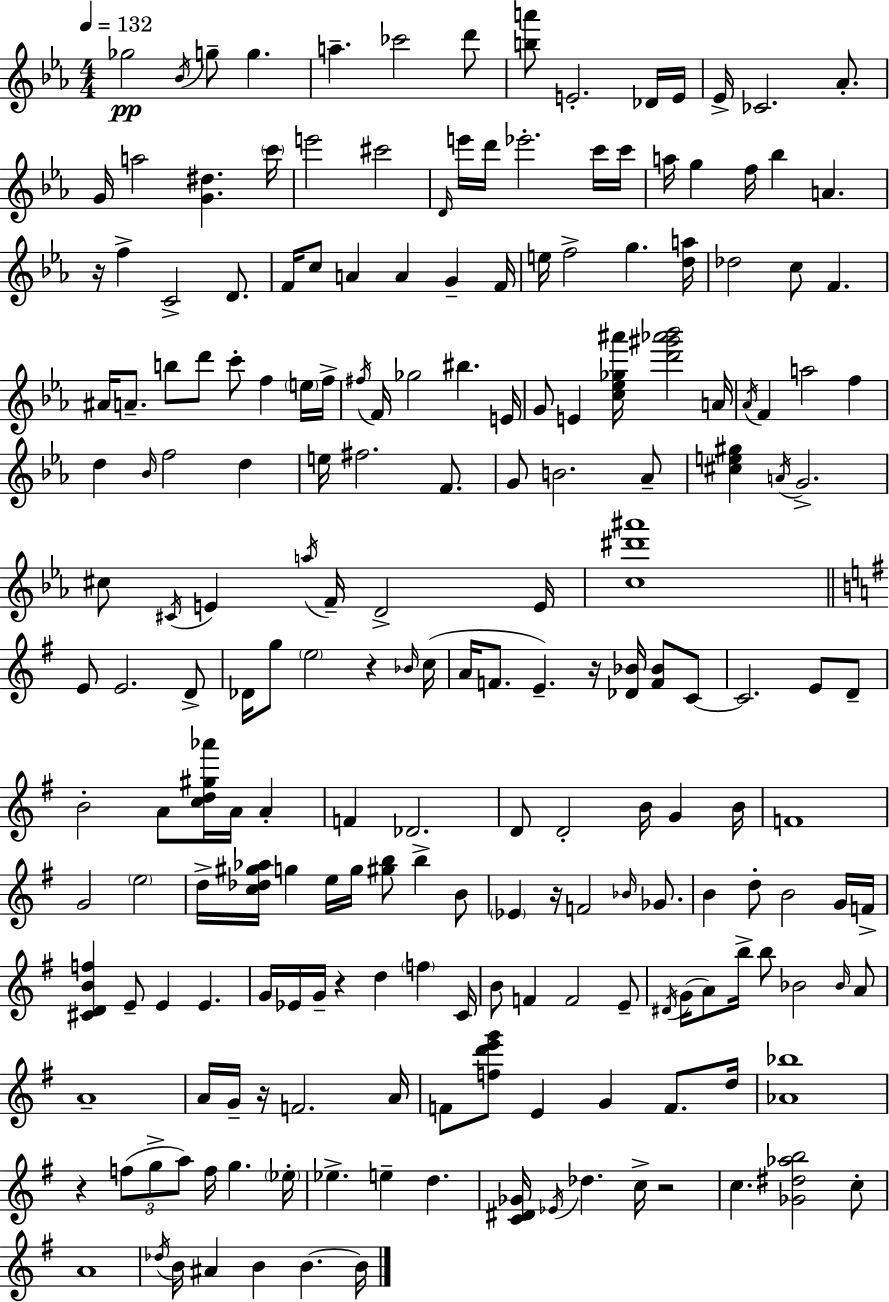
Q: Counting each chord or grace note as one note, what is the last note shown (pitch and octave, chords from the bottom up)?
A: B4